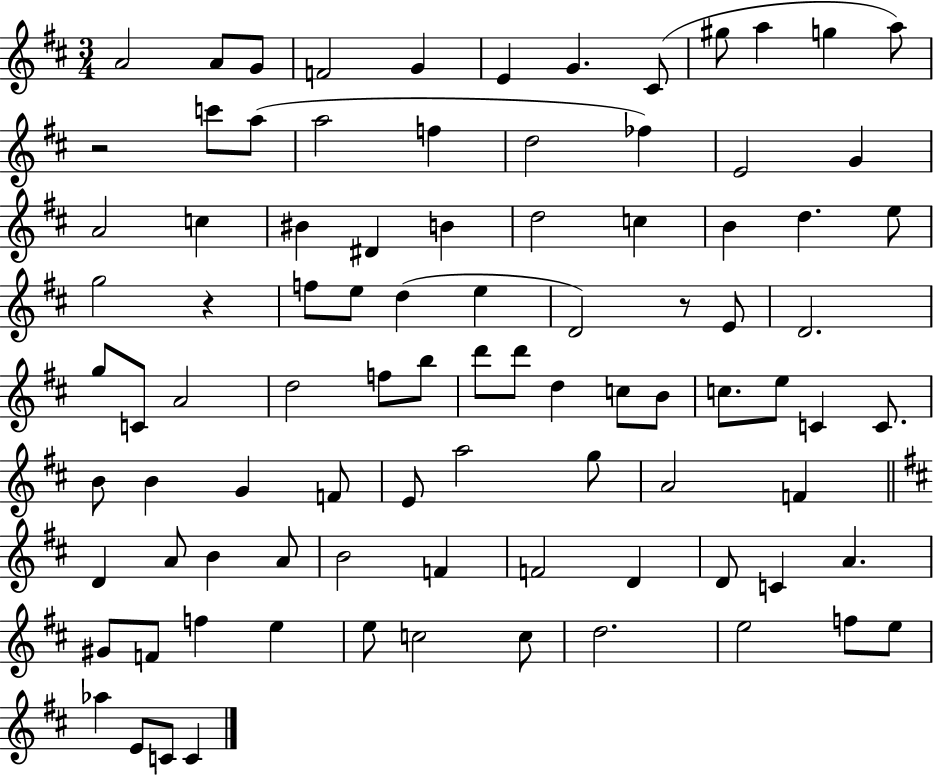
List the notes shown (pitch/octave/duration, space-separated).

A4/h A4/e G4/e F4/h G4/q E4/q G4/q. C#4/e G#5/e A5/q G5/q A5/e R/h C6/e A5/e A5/h F5/q D5/h Fb5/q E4/h G4/q A4/h C5/q B#4/q D#4/q B4/q D5/h C5/q B4/q D5/q. E5/e G5/h R/q F5/e E5/e D5/q E5/q D4/h R/e E4/e D4/h. G5/e C4/e A4/h D5/h F5/e B5/e D6/e D6/e D5/q C5/e B4/e C5/e. E5/e C4/q C4/e. B4/e B4/q G4/q F4/e E4/e A5/h G5/e A4/h F4/q D4/q A4/e B4/q A4/e B4/h F4/q F4/h D4/q D4/e C4/q A4/q. G#4/e F4/e F5/q E5/q E5/e C5/h C5/e D5/h. E5/h F5/e E5/e Ab5/q E4/e C4/e C4/q